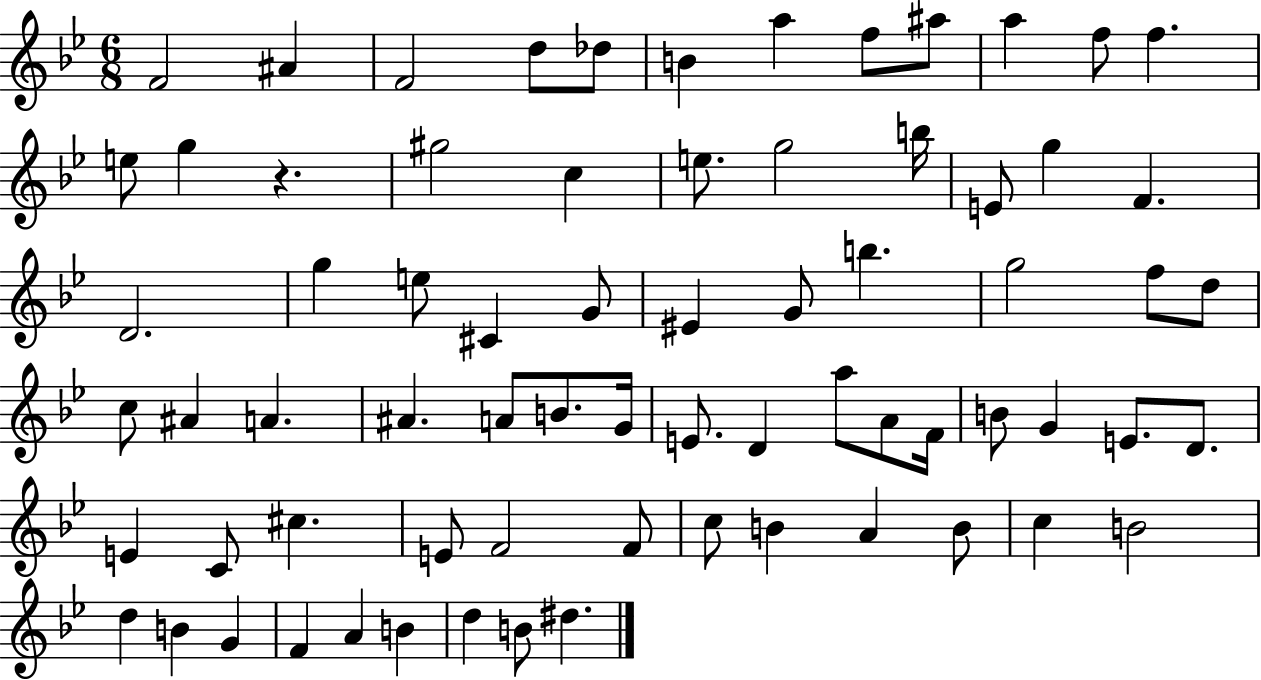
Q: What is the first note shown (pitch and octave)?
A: F4